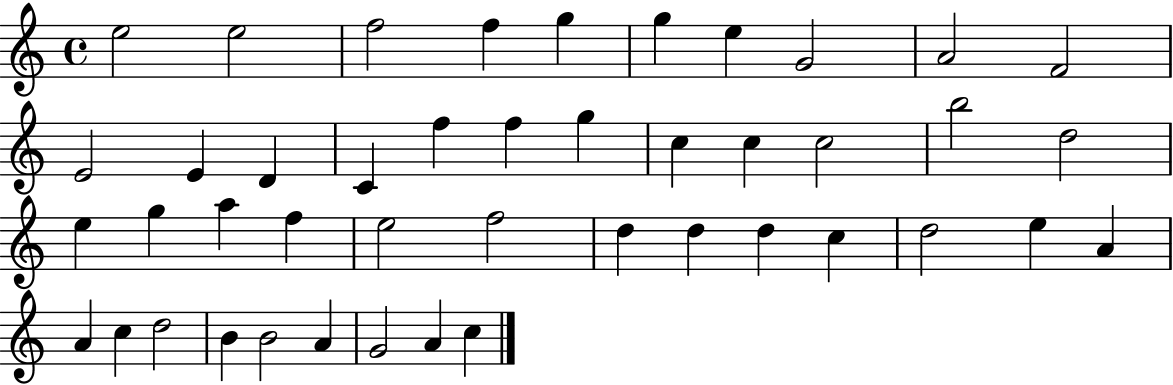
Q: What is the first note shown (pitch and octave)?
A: E5